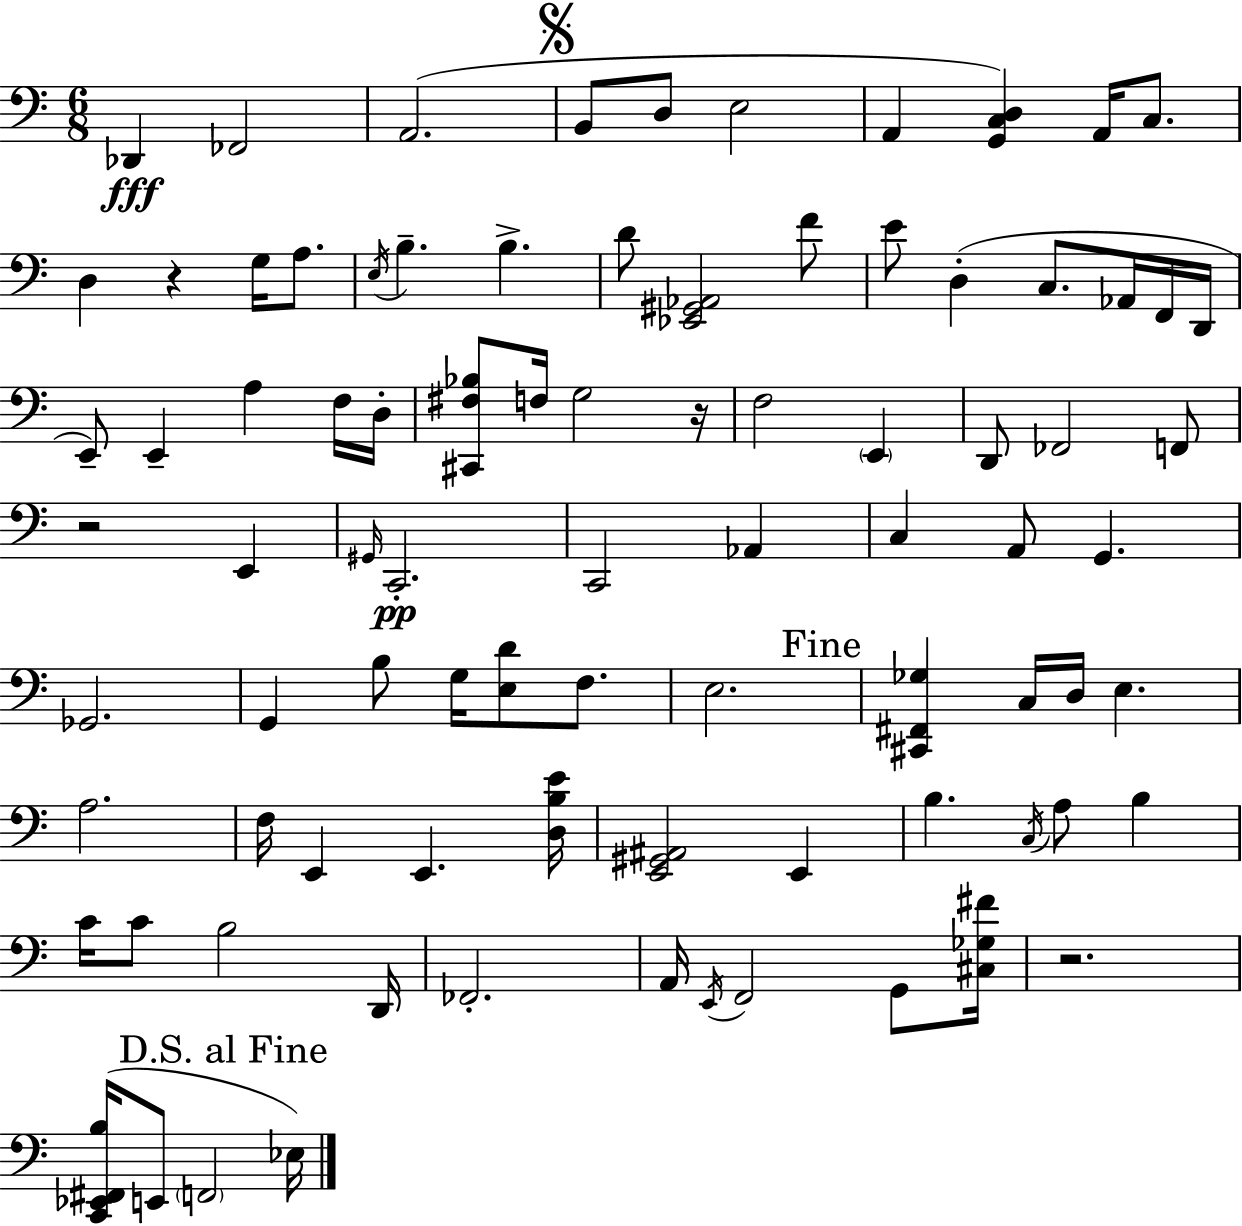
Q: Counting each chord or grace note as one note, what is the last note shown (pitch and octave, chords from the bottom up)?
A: Eb3